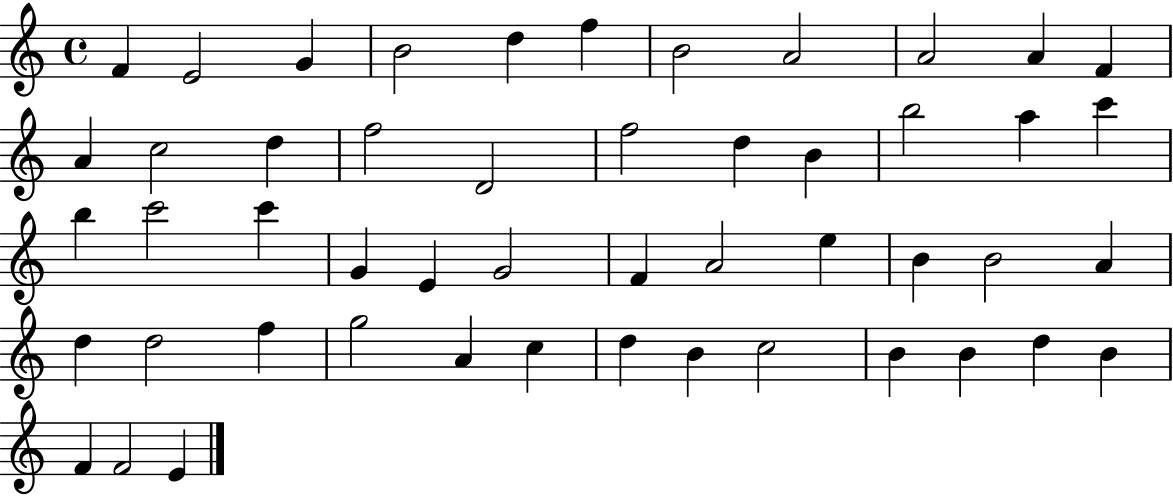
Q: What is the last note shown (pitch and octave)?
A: E4